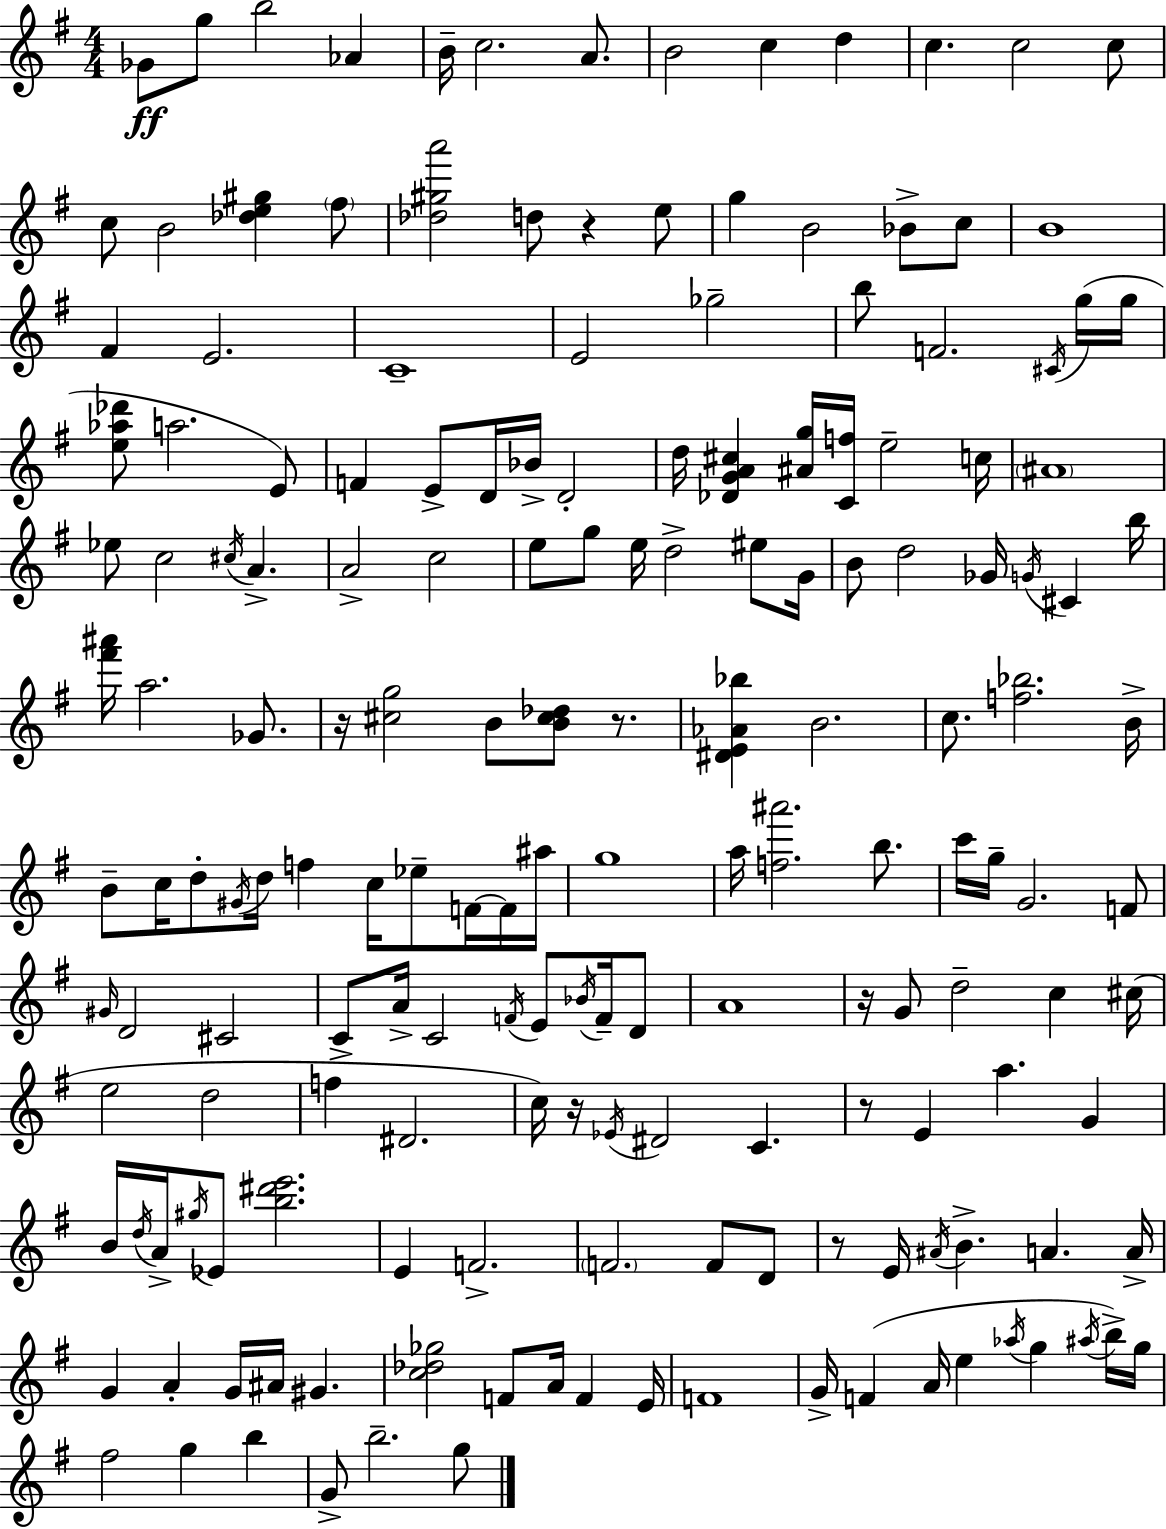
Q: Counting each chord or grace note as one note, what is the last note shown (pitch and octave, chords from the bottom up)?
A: G5